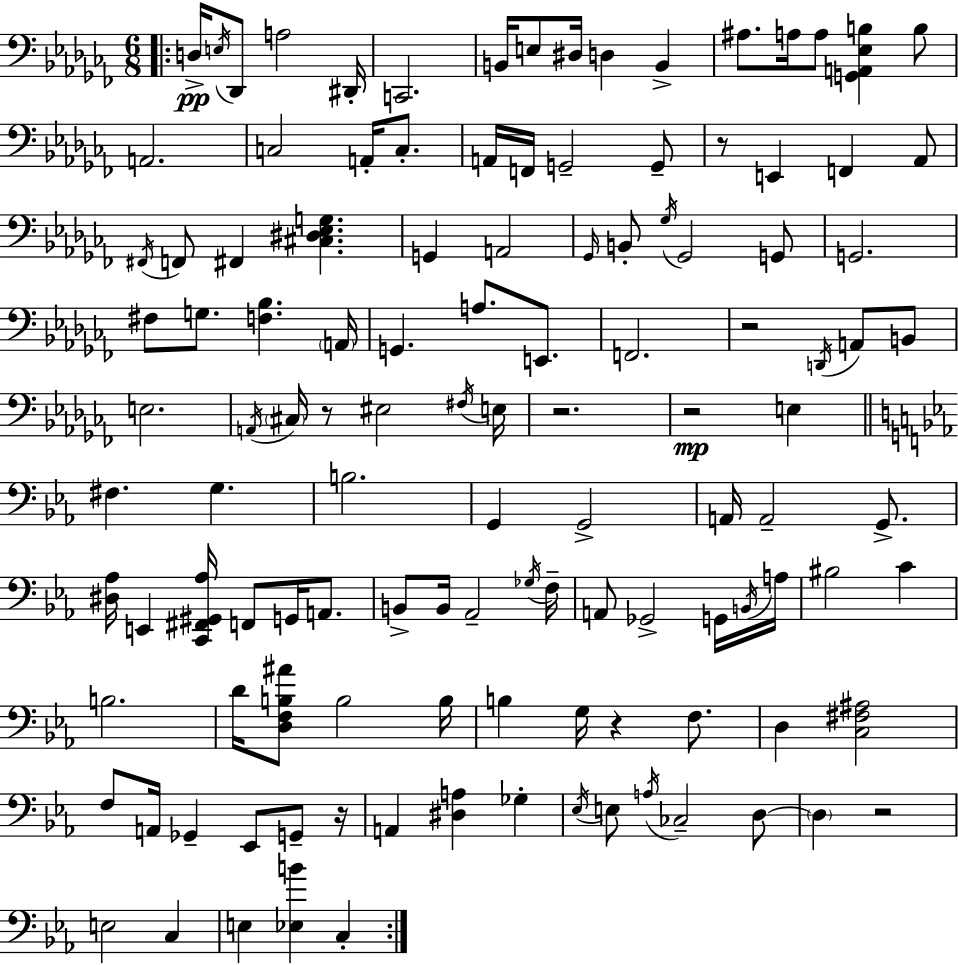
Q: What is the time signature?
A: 6/8